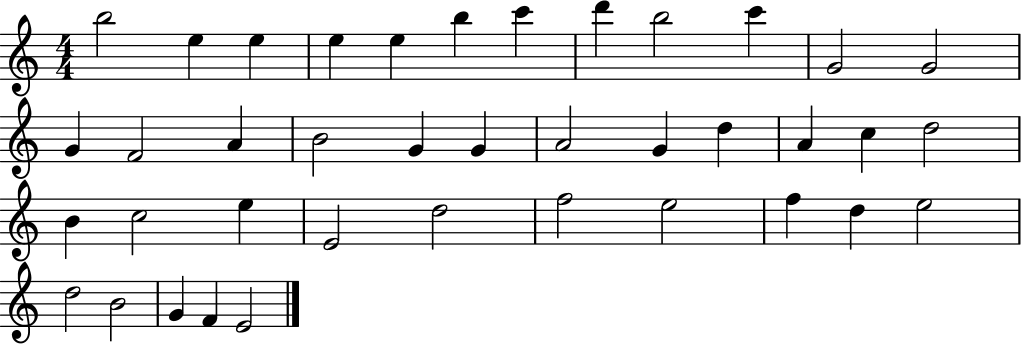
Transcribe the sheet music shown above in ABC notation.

X:1
T:
M:4/4
L:1/8
K:C
b4 e2 e2 | e2 e2 b2 c'2 | d'2 b4 c'2 | G4 G4 |
G2 F4 A2 | B4 G2 G2 | A4 G2 d2 | A2 c2 d4 |
B2 c4 e2 | E4 d4 | f4 e4 | f2 d2 e4 |
d4 B4 | G2 F2 E4 |]